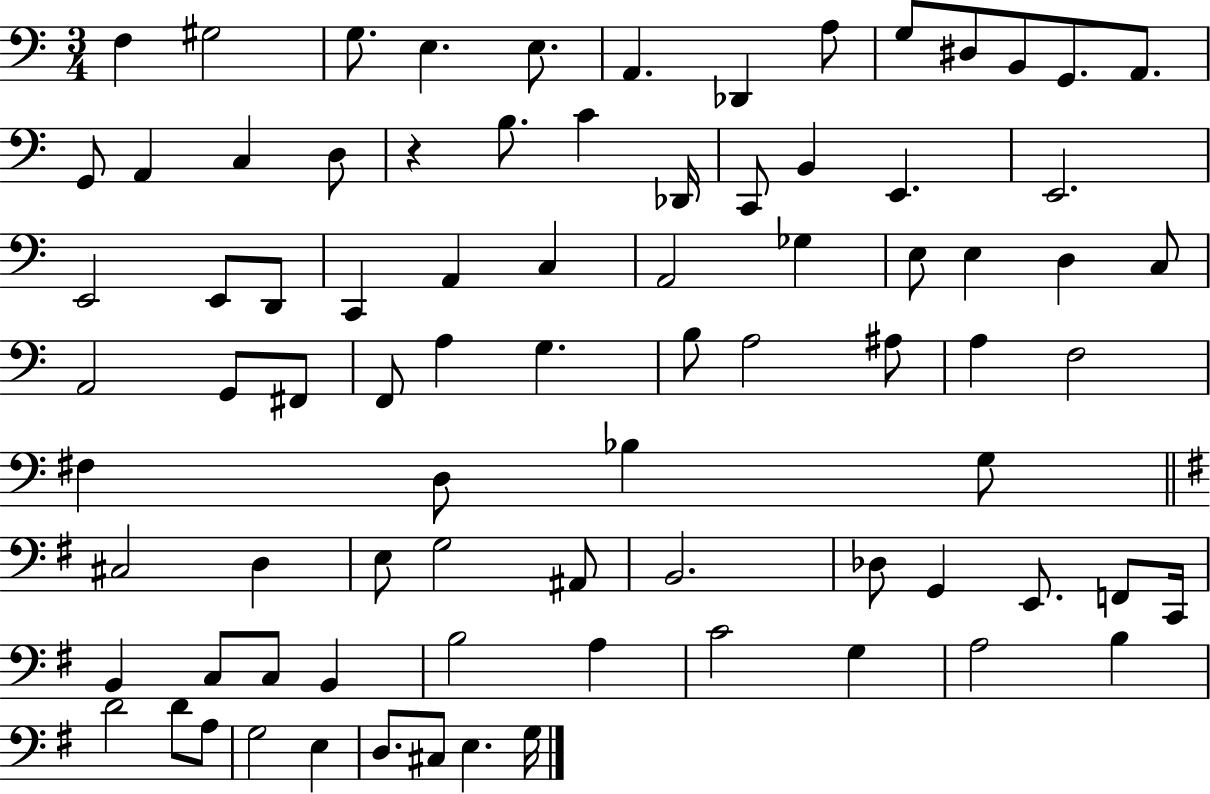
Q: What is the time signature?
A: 3/4